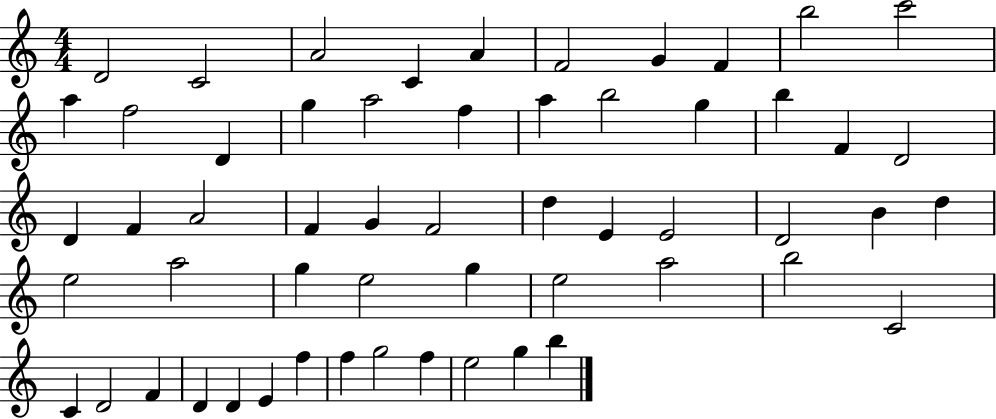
X:1
T:
M:4/4
L:1/8
K:C
D4 C4 | A4 C2 A2 | F4 G2 F2 | b4 c'4 |
a2 f4 D2 | g2 a4 f2 | a2 b4 g2 | b2 F2 D4 |
D2 F2 A4 | F2 G2 F4 | d2 E2 E4 | D4 B2 d2 |
e4 a4 | g2 e4 g2 | e4 a4 | b4 C4 |
C2 D4 F2 | D2 D2 E2 f2 | f2 g4 f2 | e4 g2 b2 |]